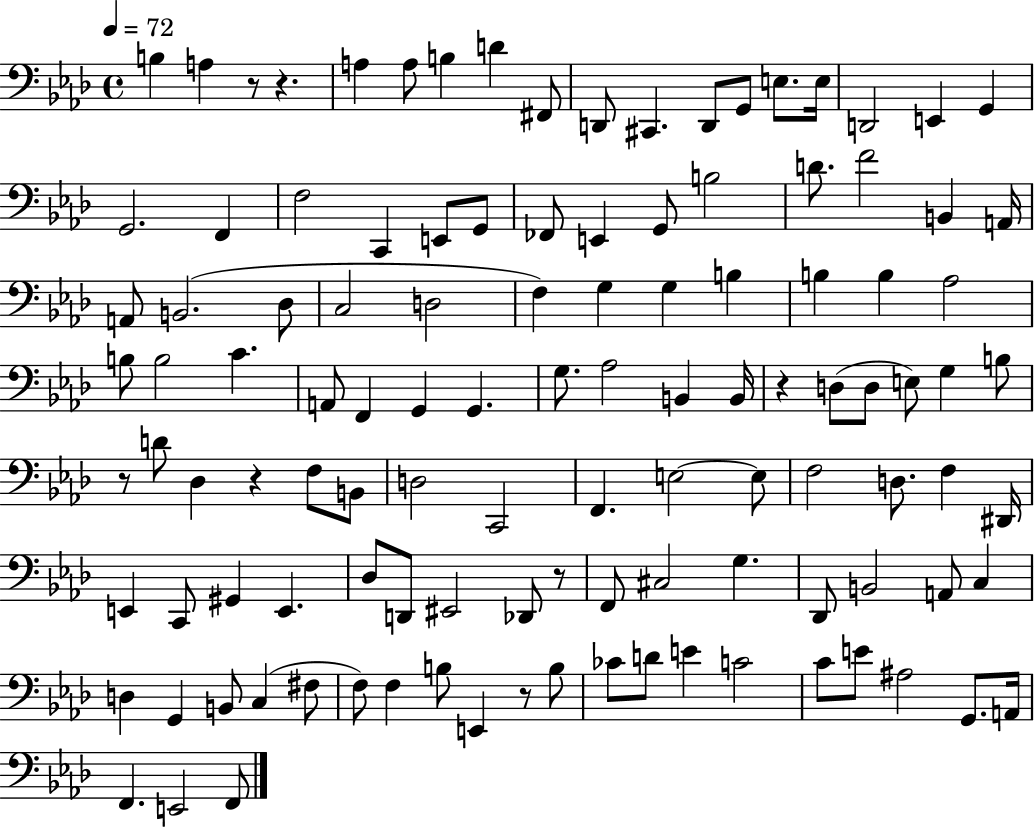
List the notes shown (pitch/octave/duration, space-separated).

B3/q A3/q R/e R/q. A3/q A3/e B3/q D4/q F#2/e D2/e C#2/q. D2/e G2/e E3/e. E3/s D2/h E2/q G2/q G2/h. F2/q F3/h C2/q E2/e G2/e Fb2/e E2/q G2/e B3/h D4/e. F4/h B2/q A2/s A2/e B2/h. Db3/e C3/h D3/h F3/q G3/q G3/q B3/q B3/q B3/q Ab3/h B3/e B3/h C4/q. A2/e F2/q G2/q G2/q. G3/e. Ab3/h B2/q B2/s R/q D3/e D3/e E3/e G3/q B3/e R/e D4/e Db3/q R/q F3/e B2/e D3/h C2/h F2/q. E3/h E3/e F3/h D3/e. F3/q D#2/s E2/q C2/e G#2/q E2/q. Db3/e D2/e E#2/h Db2/e R/e F2/e C#3/h G3/q. Db2/e B2/h A2/e C3/q D3/q G2/q B2/e C3/q F#3/e F3/e F3/q B3/e E2/q R/e B3/e Cb4/e D4/e E4/q C4/h C4/e E4/e A#3/h G2/e. A2/s F2/q. E2/h F2/e